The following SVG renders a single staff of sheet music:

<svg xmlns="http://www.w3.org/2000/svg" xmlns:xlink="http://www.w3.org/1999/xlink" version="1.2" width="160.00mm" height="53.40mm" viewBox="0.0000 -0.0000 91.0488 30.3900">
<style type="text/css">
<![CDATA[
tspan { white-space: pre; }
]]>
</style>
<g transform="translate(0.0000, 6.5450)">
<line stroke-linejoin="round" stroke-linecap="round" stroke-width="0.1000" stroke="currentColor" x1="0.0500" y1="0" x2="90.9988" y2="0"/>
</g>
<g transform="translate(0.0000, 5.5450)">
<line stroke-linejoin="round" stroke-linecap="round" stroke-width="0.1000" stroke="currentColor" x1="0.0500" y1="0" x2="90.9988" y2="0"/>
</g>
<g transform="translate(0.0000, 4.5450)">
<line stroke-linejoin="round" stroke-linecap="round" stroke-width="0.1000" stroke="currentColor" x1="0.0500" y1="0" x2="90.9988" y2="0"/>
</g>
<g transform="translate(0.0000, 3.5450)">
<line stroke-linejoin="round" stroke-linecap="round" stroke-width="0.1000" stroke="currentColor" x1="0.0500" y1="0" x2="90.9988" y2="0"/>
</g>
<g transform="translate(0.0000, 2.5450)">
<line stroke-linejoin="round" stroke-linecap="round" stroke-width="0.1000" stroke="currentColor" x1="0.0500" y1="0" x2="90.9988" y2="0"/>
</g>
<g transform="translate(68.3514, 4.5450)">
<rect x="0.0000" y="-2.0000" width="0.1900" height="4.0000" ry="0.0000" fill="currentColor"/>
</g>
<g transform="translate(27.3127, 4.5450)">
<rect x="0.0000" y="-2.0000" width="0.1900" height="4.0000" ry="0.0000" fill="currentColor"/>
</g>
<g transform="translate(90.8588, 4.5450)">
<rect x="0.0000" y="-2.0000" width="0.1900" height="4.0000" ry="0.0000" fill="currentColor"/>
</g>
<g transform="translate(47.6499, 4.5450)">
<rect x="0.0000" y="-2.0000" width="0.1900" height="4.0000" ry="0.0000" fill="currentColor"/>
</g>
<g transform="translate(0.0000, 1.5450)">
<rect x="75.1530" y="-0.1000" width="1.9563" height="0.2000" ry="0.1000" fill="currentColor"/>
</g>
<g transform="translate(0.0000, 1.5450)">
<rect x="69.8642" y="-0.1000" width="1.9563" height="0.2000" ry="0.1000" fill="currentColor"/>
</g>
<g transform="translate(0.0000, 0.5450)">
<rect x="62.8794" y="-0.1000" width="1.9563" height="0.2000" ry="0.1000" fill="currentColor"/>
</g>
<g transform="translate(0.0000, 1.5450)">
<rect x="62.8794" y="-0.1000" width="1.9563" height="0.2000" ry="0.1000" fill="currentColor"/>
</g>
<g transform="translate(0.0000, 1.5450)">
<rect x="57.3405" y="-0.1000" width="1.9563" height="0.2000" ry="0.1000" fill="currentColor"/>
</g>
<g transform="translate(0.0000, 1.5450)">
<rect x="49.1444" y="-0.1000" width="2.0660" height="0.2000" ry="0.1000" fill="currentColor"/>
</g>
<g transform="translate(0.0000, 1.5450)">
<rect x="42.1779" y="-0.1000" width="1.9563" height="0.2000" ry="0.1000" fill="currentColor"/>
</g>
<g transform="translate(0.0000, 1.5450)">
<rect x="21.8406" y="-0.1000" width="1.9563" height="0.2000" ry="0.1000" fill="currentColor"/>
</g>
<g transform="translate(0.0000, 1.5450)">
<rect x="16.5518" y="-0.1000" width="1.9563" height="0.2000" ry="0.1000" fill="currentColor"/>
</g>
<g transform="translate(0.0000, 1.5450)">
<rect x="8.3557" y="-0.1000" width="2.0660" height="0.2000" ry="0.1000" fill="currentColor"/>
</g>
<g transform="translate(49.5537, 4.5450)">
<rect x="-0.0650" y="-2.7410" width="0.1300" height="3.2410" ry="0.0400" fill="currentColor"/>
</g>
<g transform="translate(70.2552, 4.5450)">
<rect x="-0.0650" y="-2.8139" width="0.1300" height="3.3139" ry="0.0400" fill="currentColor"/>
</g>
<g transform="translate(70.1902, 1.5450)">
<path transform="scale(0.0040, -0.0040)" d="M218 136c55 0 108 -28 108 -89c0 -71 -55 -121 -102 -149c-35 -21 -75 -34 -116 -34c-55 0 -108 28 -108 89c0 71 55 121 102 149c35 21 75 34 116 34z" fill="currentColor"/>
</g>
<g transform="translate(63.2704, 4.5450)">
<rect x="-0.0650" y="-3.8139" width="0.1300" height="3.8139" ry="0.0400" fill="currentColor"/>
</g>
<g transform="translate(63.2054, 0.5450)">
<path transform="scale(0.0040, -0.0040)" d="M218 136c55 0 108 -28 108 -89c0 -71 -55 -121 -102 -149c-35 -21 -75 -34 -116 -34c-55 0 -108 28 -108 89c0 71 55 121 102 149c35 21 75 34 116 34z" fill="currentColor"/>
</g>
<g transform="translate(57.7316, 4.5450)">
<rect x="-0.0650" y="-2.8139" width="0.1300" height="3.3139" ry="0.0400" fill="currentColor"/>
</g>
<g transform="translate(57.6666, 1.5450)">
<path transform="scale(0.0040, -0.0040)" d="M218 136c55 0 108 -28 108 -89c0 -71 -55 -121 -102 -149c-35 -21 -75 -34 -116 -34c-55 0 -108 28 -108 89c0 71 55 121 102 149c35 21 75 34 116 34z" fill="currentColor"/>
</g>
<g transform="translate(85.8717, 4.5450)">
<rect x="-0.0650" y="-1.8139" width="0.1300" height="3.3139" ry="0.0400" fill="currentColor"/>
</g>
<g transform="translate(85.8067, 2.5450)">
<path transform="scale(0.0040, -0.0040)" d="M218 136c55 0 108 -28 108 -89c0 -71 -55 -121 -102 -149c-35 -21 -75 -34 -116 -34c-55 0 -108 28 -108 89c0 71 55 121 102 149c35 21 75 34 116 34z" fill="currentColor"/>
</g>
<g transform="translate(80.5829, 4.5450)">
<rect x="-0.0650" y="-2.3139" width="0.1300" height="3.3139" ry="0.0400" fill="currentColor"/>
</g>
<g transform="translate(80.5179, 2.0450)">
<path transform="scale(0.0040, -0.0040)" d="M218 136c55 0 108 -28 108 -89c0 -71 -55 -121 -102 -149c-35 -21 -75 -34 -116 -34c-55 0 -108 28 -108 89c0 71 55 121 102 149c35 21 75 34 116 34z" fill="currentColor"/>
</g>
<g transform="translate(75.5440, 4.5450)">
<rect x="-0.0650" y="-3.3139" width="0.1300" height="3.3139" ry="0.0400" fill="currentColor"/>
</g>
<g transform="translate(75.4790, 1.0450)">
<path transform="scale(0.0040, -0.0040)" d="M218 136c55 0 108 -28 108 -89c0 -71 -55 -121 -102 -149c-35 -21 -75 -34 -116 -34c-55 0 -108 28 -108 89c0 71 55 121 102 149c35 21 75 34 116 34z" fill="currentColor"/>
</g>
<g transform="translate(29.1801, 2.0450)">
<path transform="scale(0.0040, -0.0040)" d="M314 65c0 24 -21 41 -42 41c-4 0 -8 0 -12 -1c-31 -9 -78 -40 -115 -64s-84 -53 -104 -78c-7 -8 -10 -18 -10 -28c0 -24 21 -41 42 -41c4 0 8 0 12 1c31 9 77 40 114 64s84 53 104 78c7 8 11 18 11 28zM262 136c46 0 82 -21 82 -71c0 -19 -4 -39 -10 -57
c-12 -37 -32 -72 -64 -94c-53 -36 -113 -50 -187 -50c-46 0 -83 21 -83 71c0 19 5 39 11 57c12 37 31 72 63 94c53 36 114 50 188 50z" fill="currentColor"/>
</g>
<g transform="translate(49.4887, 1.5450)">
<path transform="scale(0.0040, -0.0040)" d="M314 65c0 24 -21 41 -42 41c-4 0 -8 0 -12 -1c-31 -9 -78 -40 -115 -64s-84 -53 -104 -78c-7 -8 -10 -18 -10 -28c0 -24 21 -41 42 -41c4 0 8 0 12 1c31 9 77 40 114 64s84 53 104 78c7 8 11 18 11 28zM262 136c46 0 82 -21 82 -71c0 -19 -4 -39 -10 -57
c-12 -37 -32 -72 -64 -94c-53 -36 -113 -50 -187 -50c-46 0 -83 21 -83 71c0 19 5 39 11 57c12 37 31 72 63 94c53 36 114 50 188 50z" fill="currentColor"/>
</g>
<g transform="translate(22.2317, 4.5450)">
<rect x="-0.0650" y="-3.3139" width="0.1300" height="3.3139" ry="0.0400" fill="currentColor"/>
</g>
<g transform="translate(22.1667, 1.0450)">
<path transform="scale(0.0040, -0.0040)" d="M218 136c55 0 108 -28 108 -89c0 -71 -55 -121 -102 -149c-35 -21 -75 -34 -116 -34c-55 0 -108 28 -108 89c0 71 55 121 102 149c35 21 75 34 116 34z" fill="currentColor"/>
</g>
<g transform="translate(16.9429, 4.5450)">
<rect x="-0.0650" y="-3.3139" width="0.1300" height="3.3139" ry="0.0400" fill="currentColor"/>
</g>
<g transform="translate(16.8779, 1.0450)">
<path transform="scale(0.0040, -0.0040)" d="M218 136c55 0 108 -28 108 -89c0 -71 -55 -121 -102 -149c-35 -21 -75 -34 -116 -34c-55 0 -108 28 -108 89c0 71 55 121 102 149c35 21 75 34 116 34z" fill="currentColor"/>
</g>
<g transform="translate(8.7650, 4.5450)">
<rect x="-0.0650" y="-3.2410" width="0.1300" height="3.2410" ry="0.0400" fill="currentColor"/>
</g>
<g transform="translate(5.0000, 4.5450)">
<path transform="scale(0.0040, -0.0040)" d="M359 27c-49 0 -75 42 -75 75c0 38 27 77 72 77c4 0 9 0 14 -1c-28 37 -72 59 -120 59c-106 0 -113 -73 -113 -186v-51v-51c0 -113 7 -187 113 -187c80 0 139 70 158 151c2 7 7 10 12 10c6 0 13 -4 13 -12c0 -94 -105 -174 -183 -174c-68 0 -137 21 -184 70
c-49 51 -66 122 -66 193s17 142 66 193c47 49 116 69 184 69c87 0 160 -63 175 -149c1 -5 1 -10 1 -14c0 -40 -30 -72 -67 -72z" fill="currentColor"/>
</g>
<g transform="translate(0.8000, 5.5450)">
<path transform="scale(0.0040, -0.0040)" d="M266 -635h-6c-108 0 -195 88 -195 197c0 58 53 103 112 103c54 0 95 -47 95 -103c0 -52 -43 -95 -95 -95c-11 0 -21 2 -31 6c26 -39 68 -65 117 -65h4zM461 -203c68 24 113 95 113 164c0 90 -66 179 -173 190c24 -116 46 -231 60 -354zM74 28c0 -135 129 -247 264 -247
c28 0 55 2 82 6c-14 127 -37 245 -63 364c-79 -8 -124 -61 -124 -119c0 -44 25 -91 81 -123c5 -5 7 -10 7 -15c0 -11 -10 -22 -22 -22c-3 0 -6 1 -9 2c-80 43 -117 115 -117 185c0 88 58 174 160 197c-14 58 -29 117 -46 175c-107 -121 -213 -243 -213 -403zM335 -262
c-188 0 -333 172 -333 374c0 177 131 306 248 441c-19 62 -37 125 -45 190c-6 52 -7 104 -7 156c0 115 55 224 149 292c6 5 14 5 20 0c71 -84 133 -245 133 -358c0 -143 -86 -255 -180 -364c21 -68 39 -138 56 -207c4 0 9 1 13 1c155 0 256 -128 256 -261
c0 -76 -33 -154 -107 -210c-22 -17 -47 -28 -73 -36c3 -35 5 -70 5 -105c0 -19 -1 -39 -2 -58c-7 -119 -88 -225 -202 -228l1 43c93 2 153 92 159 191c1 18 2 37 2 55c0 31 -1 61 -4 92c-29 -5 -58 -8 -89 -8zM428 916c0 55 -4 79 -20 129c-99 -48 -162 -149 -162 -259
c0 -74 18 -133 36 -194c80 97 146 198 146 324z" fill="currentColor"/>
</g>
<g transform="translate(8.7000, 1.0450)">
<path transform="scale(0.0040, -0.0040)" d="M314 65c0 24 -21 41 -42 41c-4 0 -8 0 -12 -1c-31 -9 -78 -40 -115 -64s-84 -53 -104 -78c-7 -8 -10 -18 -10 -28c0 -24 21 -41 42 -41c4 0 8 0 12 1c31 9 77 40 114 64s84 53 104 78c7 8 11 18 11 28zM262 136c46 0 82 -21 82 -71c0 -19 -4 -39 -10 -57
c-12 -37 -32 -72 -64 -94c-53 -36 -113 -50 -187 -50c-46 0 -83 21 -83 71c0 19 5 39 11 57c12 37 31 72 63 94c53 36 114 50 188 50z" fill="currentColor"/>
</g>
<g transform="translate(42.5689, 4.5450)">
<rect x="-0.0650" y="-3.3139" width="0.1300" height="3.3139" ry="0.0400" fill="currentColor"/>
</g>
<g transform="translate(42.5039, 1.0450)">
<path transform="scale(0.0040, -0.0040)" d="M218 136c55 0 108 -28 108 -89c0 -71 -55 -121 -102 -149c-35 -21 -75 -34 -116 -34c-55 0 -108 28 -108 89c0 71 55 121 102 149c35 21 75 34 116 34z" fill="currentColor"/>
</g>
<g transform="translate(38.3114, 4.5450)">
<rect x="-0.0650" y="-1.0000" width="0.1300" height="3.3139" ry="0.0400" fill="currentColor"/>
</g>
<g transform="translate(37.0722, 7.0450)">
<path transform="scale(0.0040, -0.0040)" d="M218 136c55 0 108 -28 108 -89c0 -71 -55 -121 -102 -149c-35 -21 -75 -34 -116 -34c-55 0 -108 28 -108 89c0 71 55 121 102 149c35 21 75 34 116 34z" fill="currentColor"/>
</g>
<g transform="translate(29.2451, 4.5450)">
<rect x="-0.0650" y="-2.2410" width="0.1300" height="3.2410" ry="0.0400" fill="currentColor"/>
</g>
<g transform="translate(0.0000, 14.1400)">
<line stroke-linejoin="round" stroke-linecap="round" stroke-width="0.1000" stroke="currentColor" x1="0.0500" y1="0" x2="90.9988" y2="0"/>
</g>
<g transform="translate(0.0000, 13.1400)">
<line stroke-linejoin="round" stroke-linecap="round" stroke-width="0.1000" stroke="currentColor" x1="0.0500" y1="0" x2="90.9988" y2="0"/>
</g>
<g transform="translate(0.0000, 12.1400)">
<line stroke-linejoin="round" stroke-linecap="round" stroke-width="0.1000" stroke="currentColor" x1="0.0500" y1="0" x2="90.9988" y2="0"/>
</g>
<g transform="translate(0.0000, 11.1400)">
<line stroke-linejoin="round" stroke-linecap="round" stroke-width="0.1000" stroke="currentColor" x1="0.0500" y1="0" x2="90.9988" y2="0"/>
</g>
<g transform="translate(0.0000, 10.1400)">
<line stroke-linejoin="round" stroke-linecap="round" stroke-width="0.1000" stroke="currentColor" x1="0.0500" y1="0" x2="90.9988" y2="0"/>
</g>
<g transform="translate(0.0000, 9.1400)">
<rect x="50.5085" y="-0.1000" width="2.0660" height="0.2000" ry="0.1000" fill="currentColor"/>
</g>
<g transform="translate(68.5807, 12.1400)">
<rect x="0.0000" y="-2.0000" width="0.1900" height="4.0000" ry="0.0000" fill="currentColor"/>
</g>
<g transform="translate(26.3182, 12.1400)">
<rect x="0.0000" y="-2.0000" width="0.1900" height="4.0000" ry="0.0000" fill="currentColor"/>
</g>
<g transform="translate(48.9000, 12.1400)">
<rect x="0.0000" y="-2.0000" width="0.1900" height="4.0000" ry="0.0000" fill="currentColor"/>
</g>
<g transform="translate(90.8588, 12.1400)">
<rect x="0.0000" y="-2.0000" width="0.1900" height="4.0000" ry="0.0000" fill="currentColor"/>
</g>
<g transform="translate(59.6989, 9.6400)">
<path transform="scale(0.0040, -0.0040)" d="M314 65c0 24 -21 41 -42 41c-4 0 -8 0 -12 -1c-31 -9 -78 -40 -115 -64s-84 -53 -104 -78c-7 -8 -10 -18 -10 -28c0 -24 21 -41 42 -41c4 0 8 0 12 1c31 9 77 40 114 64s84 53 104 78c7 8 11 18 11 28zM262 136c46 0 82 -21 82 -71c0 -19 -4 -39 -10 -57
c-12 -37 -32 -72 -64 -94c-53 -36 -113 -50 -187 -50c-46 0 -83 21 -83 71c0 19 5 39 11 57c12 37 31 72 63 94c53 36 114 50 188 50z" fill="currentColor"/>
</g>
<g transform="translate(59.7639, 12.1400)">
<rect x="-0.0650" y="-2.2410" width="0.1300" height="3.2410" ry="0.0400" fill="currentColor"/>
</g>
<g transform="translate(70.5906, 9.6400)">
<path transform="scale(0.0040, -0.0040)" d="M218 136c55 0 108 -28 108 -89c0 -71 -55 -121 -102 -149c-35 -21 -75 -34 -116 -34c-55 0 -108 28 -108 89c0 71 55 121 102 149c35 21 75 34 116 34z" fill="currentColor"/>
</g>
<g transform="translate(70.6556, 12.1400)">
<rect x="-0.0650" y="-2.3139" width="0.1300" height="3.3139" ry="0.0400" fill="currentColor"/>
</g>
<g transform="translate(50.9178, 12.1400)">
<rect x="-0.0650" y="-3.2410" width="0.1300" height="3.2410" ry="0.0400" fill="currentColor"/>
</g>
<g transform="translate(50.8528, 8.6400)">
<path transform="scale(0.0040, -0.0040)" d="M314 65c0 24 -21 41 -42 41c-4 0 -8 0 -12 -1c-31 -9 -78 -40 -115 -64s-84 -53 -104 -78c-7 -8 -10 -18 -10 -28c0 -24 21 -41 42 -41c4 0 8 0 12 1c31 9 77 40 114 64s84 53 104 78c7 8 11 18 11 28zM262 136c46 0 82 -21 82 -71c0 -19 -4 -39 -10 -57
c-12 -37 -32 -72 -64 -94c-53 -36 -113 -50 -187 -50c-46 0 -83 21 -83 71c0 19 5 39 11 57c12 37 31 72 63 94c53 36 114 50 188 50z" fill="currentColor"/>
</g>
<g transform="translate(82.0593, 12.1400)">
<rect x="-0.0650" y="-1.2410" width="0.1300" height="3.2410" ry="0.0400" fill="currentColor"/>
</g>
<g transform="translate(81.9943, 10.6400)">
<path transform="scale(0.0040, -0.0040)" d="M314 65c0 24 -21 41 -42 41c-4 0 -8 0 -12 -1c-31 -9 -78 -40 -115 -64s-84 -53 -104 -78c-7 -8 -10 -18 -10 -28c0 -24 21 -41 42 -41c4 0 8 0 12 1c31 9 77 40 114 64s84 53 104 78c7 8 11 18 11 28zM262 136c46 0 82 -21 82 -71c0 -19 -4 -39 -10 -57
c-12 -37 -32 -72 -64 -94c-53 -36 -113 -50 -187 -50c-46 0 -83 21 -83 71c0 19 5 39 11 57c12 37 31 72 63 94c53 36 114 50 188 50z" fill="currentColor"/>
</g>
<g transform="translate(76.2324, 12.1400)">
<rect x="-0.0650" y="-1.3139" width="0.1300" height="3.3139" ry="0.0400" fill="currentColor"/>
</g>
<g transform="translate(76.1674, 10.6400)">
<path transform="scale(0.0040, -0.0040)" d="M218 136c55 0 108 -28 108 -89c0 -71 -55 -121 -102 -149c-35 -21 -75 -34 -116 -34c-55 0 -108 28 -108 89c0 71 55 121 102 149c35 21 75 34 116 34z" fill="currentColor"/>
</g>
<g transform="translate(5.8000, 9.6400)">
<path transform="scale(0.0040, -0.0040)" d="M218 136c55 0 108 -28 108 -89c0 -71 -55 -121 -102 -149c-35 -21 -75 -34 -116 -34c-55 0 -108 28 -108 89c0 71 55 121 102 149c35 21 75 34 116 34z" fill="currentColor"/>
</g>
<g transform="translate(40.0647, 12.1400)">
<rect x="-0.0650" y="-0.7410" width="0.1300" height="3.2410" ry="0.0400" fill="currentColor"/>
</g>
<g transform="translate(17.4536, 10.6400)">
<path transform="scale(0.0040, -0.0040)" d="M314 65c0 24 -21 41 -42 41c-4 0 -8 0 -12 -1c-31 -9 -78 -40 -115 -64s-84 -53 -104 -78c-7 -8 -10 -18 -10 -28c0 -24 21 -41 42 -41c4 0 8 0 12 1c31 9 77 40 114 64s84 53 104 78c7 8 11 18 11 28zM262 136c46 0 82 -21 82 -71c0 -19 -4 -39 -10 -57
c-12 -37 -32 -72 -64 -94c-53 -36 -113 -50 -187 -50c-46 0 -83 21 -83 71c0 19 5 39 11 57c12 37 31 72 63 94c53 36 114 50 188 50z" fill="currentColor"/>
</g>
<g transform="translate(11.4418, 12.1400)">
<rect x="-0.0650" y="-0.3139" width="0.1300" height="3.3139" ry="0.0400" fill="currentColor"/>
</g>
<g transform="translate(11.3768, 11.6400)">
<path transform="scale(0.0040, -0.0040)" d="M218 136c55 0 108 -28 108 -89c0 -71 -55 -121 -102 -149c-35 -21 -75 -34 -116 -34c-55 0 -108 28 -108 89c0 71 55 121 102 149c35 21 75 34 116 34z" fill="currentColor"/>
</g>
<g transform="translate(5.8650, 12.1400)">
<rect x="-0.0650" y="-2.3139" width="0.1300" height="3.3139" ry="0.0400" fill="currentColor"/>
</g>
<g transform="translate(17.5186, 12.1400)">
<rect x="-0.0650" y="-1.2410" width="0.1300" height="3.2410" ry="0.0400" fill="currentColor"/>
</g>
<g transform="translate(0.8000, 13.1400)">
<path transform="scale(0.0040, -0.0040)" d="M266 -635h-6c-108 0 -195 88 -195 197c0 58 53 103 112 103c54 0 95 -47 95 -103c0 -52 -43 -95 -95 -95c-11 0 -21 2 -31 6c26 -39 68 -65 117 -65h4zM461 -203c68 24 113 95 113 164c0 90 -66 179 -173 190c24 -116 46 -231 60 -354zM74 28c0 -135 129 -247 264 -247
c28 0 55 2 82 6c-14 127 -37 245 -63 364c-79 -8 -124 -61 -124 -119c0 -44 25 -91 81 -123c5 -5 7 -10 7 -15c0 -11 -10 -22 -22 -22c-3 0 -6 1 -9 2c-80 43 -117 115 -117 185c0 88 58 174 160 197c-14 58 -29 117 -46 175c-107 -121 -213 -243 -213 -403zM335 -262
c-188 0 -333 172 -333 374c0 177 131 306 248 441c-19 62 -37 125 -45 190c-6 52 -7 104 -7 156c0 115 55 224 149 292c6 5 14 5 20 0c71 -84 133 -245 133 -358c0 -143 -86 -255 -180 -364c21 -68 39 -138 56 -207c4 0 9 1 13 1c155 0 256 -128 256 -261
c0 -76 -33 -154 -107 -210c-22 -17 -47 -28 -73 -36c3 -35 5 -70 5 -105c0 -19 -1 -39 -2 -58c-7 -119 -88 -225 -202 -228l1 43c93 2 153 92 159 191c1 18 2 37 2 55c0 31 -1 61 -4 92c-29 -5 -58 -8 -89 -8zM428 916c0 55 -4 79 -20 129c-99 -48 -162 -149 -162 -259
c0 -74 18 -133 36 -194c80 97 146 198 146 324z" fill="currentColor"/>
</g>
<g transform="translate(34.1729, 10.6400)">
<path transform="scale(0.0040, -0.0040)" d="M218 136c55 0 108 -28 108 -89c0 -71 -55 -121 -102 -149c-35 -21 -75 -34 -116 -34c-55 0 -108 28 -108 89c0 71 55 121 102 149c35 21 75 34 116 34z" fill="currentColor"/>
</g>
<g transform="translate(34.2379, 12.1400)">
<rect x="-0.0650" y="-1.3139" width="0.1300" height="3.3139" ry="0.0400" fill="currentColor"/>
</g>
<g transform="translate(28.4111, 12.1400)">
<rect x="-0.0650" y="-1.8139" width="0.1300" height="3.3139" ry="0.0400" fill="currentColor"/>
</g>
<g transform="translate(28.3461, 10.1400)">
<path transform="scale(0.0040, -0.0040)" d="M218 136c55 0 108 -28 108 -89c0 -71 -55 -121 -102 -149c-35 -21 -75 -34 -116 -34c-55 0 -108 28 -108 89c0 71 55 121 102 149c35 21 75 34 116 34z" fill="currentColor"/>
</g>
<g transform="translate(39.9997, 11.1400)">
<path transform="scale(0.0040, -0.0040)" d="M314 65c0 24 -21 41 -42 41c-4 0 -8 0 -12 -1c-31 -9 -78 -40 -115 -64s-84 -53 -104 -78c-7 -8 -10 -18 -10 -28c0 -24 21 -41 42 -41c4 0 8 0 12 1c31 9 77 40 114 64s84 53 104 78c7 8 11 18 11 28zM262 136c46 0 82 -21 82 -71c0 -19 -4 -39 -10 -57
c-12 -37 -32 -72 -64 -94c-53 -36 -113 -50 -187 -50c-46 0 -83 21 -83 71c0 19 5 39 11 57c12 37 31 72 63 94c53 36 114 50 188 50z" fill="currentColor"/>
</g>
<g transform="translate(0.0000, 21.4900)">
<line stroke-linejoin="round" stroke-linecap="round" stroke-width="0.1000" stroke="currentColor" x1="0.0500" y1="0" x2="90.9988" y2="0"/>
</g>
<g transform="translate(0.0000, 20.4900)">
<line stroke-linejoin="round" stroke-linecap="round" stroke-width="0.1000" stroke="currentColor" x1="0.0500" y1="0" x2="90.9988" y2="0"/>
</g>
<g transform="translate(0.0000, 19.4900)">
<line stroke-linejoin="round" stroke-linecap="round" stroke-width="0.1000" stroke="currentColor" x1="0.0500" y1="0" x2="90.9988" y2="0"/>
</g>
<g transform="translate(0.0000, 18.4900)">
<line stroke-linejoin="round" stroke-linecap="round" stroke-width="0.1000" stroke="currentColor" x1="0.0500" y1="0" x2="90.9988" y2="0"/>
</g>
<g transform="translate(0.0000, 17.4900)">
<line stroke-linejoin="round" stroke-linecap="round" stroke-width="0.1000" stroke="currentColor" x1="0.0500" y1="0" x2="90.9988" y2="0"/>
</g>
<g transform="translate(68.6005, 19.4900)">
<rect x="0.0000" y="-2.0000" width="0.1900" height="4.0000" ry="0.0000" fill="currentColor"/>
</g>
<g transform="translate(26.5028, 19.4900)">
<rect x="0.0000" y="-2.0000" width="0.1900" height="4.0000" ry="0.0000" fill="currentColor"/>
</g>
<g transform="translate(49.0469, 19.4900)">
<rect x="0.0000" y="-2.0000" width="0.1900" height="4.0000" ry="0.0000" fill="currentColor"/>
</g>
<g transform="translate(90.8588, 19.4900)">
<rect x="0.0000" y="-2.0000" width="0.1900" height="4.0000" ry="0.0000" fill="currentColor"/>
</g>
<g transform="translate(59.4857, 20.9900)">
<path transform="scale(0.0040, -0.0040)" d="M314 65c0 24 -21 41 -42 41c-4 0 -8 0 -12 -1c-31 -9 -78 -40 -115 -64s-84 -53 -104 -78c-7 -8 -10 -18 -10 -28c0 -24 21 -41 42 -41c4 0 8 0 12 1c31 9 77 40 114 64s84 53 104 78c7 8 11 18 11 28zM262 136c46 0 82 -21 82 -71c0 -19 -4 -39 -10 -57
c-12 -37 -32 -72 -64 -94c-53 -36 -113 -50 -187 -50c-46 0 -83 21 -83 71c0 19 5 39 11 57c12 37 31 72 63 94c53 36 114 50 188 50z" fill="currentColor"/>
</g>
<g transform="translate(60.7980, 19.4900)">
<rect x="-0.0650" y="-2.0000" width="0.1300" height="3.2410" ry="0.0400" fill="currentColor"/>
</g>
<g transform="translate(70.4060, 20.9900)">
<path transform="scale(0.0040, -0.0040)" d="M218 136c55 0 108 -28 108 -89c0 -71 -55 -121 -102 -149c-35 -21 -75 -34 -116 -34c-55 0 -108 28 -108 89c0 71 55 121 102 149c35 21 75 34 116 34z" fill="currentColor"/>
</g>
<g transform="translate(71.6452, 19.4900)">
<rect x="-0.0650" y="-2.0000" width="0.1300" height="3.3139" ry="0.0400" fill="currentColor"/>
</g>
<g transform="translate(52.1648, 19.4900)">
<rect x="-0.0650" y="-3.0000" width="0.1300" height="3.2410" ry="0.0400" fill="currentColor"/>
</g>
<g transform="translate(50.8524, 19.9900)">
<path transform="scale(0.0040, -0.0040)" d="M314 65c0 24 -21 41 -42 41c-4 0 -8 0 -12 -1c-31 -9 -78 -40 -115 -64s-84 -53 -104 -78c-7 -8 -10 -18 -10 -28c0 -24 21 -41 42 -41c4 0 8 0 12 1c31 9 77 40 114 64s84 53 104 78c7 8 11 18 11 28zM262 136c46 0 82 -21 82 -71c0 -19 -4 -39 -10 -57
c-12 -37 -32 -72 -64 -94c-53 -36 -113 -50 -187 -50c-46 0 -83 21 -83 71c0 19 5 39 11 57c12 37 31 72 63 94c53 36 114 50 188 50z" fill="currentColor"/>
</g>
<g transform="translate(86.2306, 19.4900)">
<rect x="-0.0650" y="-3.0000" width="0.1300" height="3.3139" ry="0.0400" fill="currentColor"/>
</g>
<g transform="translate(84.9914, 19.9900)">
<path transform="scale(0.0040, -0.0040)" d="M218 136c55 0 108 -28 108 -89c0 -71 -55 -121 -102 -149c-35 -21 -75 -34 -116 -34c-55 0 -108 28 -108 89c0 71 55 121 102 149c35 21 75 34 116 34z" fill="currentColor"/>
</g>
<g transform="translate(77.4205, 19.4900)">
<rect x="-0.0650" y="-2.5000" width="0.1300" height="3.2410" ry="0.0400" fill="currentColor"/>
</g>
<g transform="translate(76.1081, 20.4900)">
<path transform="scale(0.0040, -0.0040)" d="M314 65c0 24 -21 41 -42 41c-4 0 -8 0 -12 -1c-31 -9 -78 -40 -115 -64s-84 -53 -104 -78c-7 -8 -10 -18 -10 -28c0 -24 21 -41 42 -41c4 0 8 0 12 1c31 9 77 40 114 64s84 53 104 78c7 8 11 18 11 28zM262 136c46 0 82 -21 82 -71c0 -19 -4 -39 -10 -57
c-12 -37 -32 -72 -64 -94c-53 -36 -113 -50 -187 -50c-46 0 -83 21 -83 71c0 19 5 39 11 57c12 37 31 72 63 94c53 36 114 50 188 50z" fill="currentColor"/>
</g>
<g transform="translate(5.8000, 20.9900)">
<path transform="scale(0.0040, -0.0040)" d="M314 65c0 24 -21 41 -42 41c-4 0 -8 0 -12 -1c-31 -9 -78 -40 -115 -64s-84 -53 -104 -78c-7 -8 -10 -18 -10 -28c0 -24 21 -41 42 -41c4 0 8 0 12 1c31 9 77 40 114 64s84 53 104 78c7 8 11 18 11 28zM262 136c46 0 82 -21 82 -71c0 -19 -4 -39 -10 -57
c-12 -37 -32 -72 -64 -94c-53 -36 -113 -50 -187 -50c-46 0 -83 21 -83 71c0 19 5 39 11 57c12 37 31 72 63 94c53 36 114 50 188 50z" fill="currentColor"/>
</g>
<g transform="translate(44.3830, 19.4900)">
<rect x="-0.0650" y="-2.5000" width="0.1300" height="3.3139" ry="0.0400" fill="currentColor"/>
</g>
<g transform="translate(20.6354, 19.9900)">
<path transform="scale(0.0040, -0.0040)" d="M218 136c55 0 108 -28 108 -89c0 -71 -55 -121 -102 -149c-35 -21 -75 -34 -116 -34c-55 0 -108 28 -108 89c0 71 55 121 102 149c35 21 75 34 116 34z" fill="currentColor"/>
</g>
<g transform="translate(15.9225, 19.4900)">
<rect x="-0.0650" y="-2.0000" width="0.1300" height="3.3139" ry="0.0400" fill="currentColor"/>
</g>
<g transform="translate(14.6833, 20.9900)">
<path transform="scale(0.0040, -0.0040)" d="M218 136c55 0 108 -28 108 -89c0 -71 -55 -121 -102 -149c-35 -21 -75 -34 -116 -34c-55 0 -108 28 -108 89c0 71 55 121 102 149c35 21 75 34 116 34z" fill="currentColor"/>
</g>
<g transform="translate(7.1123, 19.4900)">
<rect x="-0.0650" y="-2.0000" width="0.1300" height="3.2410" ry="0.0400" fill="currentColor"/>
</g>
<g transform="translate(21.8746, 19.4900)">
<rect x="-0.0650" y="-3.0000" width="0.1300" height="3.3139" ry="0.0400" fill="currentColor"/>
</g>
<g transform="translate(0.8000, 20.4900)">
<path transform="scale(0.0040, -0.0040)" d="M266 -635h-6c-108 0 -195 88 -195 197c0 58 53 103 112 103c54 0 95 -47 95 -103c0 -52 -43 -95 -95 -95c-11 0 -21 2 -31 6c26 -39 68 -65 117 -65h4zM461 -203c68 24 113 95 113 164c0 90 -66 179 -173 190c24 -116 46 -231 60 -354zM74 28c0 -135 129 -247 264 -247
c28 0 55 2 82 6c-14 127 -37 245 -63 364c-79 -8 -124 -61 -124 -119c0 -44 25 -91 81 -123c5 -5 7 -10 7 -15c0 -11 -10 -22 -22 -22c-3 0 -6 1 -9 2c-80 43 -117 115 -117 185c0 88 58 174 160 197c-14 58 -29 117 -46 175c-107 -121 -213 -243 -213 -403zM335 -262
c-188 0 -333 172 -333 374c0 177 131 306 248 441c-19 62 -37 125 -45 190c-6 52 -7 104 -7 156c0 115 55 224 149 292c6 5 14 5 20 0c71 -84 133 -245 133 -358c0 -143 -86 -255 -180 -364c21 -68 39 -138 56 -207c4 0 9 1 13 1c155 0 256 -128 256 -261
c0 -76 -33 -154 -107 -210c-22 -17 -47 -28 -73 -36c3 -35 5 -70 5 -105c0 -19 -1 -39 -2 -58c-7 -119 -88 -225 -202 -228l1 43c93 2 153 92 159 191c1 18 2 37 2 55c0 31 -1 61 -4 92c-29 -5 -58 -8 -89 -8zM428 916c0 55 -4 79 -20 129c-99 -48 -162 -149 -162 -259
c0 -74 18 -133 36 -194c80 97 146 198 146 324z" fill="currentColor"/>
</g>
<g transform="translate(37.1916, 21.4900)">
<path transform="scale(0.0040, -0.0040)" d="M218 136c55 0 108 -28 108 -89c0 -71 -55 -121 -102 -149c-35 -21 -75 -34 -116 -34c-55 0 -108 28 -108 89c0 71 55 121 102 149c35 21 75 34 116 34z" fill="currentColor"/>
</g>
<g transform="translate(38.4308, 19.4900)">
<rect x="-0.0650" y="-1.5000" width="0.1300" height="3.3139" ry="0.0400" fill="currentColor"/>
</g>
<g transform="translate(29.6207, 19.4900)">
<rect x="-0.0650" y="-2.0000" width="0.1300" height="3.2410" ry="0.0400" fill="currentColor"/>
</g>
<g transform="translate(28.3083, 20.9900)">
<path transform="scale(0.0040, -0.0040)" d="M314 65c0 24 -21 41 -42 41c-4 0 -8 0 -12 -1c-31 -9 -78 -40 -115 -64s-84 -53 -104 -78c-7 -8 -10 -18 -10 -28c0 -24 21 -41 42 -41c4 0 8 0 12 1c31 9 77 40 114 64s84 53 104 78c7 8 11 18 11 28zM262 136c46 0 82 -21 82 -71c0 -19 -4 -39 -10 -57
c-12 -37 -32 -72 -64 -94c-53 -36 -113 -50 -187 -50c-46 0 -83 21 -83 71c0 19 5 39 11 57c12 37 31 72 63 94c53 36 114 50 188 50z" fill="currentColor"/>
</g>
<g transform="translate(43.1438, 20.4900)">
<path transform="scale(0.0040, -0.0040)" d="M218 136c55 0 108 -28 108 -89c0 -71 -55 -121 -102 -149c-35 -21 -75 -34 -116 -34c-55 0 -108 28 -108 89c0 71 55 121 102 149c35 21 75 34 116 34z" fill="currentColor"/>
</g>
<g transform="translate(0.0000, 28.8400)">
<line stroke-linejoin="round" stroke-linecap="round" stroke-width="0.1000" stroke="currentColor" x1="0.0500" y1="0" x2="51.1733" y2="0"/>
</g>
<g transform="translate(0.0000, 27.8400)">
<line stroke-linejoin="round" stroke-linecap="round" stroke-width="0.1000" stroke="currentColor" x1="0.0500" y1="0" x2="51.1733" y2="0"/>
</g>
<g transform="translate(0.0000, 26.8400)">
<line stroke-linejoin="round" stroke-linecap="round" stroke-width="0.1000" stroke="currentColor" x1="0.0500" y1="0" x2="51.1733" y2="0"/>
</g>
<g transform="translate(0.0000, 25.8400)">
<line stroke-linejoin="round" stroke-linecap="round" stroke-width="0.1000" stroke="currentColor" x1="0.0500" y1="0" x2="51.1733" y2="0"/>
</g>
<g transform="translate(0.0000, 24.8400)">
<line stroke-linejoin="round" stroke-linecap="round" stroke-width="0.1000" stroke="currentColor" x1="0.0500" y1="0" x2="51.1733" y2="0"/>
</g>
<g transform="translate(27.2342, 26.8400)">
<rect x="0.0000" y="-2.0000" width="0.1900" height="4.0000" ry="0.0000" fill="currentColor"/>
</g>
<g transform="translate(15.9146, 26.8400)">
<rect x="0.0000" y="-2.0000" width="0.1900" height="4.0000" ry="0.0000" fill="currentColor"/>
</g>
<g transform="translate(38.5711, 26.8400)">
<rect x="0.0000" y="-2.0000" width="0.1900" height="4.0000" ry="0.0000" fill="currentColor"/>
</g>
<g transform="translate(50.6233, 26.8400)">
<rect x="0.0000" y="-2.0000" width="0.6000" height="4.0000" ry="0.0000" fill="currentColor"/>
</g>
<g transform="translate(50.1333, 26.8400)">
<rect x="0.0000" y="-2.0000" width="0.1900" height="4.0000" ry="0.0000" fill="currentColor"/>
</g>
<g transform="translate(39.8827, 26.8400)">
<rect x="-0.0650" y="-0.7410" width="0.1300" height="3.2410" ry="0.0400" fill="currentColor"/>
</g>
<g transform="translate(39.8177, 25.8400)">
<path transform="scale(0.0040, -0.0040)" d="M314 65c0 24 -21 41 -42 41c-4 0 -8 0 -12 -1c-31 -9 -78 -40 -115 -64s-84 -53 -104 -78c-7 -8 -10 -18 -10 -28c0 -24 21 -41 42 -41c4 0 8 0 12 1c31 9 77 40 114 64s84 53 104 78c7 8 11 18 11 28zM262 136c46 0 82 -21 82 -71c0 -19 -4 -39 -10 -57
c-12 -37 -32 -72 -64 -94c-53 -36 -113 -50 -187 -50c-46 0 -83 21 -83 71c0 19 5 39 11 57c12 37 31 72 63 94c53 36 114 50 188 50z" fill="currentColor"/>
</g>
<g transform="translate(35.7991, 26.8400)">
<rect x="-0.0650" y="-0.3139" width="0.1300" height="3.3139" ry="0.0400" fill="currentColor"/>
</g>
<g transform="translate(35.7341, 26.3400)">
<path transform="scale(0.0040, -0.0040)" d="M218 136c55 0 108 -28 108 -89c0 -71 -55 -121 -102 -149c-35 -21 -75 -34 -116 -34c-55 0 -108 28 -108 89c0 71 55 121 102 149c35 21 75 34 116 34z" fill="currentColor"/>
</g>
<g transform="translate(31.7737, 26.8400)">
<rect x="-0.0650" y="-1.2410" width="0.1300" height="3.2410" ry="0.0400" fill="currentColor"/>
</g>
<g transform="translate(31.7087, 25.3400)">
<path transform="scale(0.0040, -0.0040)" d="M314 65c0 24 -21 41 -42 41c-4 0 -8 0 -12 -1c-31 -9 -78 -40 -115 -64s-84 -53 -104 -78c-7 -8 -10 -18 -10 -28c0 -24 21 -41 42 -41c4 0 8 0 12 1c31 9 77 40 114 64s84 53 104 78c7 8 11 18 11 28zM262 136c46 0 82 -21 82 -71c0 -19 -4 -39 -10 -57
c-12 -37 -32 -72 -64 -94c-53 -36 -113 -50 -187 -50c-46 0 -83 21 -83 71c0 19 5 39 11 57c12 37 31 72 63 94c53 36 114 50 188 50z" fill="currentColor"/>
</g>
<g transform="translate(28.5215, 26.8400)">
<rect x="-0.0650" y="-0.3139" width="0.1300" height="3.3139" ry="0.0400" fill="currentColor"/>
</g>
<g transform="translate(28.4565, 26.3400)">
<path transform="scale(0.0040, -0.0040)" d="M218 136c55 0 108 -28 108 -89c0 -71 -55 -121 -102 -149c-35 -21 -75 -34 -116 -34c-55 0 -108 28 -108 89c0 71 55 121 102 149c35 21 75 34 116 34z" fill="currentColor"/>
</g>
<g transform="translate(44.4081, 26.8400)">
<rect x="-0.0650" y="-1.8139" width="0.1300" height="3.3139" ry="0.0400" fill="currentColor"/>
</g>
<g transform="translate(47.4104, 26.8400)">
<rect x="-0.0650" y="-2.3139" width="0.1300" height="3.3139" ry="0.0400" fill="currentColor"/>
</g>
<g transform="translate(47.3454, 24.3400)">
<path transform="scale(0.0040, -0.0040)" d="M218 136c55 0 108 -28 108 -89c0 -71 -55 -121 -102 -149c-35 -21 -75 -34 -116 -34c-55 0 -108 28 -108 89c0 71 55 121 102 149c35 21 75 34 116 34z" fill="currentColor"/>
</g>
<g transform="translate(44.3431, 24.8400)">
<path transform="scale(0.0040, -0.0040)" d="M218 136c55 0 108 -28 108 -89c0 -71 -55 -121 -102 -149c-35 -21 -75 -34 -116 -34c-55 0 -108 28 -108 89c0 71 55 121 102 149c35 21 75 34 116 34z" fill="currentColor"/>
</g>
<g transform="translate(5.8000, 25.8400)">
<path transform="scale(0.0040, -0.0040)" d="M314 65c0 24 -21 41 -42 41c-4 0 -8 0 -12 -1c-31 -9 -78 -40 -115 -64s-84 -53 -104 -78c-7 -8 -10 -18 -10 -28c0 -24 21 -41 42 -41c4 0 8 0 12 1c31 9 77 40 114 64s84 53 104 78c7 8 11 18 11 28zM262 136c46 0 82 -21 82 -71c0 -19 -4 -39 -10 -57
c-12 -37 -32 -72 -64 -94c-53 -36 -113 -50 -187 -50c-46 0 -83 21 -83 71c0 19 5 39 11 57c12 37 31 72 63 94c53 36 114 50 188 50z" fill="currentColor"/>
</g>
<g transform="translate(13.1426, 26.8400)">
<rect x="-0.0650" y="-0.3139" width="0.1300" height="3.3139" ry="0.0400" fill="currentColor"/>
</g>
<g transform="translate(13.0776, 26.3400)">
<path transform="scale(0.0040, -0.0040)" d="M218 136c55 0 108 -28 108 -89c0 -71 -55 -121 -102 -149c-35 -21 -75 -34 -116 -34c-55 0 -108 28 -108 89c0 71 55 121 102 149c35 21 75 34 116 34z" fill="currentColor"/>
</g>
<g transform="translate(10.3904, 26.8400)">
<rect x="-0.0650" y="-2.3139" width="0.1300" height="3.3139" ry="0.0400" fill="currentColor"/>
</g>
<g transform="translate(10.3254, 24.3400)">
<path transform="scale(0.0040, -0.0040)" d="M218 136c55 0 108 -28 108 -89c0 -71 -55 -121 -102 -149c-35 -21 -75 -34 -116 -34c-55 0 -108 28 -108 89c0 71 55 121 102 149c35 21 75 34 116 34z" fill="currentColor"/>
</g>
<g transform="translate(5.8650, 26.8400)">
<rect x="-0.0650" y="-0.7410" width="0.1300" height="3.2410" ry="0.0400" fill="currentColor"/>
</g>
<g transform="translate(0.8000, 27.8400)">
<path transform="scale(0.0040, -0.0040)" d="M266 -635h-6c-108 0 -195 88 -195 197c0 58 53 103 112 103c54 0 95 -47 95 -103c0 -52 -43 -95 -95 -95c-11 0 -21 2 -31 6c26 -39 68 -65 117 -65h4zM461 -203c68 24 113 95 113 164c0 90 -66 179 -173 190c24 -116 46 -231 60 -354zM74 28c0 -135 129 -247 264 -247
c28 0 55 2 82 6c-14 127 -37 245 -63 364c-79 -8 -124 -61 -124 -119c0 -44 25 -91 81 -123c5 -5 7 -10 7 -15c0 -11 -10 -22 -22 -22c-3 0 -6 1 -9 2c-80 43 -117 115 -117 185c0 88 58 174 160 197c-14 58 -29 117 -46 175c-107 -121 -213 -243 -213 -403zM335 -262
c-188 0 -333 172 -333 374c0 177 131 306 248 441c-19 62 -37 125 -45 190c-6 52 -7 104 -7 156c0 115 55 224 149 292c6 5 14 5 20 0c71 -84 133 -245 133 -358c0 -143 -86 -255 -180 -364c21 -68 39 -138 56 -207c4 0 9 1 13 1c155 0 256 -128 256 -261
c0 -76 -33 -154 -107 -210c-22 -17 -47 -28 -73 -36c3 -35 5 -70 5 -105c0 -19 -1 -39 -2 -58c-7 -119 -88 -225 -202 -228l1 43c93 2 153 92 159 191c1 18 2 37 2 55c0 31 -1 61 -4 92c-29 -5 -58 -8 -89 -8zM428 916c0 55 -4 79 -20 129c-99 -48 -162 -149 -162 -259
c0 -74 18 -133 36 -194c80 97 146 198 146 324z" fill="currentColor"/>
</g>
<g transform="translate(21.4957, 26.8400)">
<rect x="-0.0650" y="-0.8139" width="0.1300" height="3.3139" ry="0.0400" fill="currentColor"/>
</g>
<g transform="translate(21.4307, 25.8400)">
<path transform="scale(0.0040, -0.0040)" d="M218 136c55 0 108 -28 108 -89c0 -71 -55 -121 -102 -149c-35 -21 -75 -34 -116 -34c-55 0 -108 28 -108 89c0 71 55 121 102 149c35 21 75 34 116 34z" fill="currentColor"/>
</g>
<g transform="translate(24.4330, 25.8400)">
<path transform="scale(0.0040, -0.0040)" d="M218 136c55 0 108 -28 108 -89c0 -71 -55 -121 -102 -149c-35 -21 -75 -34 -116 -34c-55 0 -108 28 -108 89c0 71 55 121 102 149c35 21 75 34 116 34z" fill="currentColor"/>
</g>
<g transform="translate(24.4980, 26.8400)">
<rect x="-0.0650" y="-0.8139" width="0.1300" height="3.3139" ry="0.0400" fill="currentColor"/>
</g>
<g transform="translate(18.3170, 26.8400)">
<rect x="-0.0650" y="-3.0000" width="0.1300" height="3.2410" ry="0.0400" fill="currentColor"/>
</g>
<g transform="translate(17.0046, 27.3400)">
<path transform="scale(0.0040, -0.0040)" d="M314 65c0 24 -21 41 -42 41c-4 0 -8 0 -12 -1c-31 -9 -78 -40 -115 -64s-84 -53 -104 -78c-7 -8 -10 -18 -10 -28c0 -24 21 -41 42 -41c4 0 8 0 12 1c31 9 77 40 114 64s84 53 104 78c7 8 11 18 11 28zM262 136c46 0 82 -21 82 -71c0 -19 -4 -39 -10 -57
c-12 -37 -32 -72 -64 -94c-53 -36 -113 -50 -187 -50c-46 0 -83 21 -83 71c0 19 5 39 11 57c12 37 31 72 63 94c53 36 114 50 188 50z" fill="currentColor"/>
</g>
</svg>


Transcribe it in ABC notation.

X:1
T:
M:C
L:1/8
K:C
b4 b2 b2 | g4 D2 b2 | a4 a2 c'2 | a2 b2 g2 f2 |
g2 c2 e4 | f2 e2 d4 | b4 g4 | g2 e2 e4 |
F4 F2 A2 | F4 E2 G2 | A4 F4 | F2 G4 A2 |
d4 g2 c2 | A4 d2 d2 | c2 e4 c2 | d4 f2 g2 |]